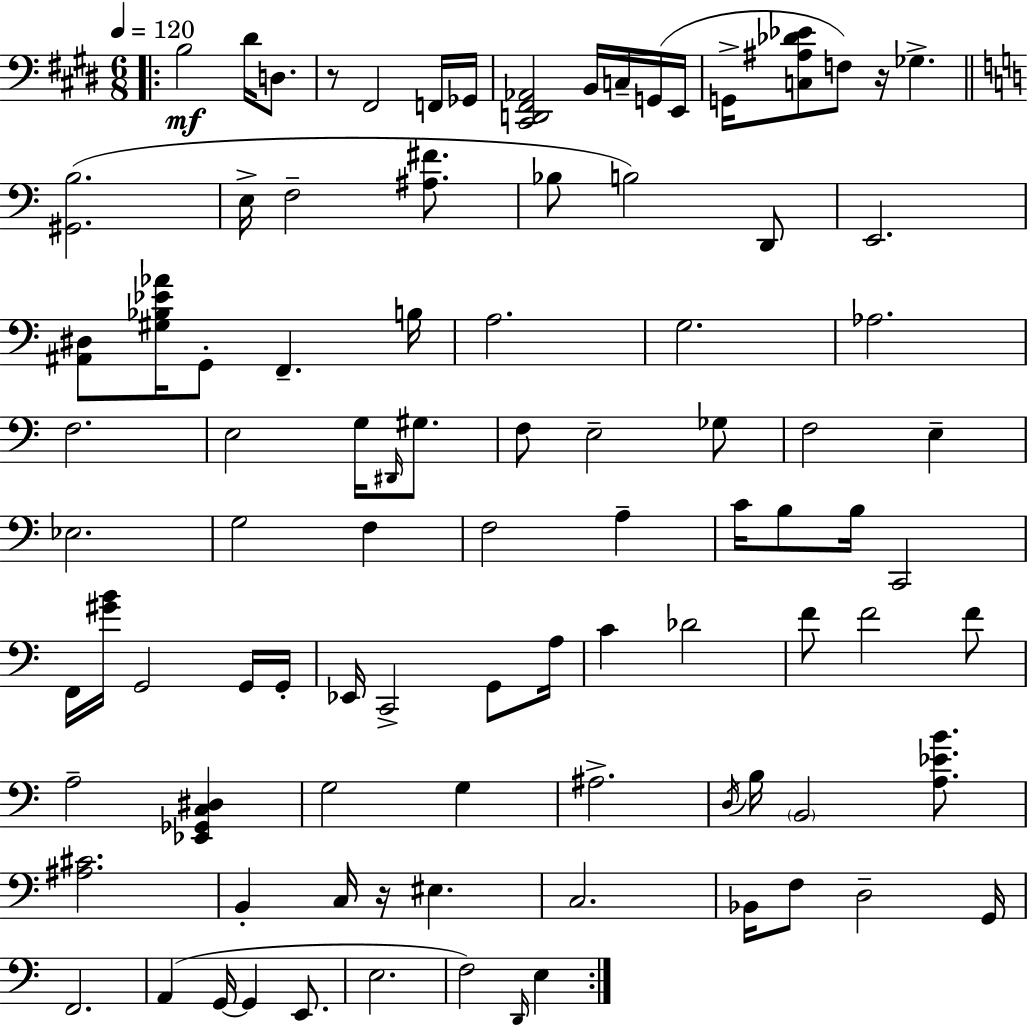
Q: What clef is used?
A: bass